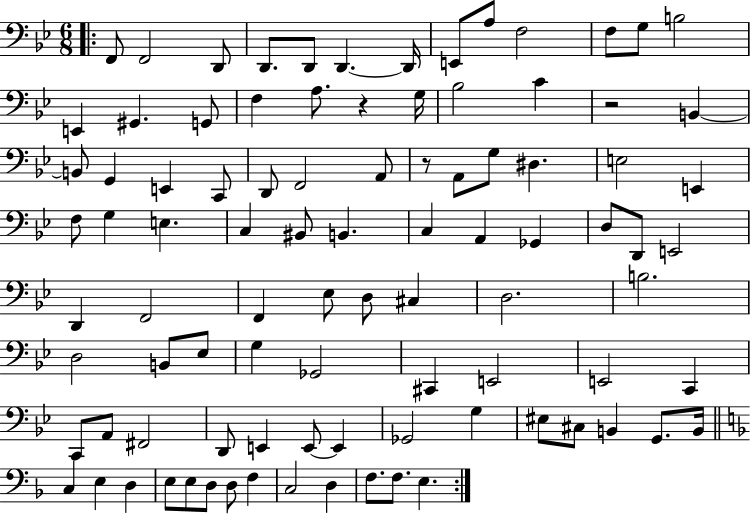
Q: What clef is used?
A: bass